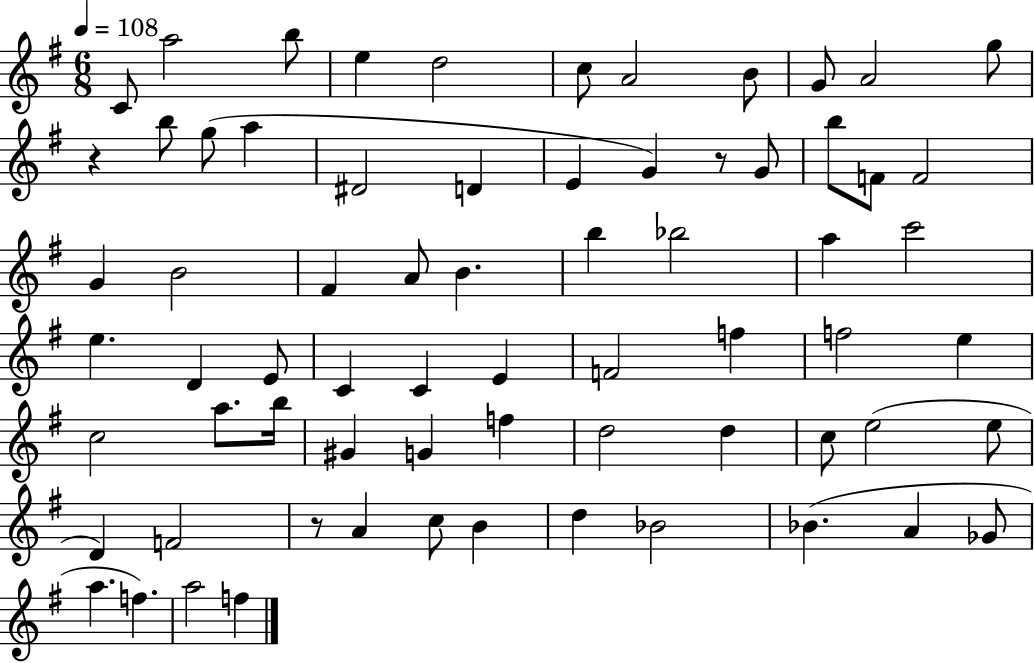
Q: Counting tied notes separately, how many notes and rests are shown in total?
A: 69